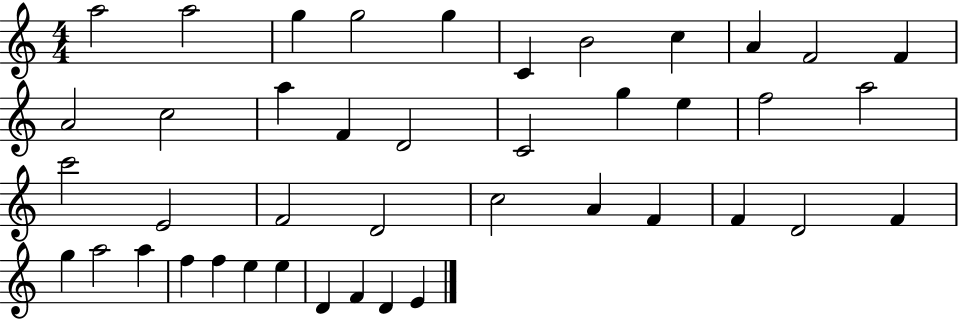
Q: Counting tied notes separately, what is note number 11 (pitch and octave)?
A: F4